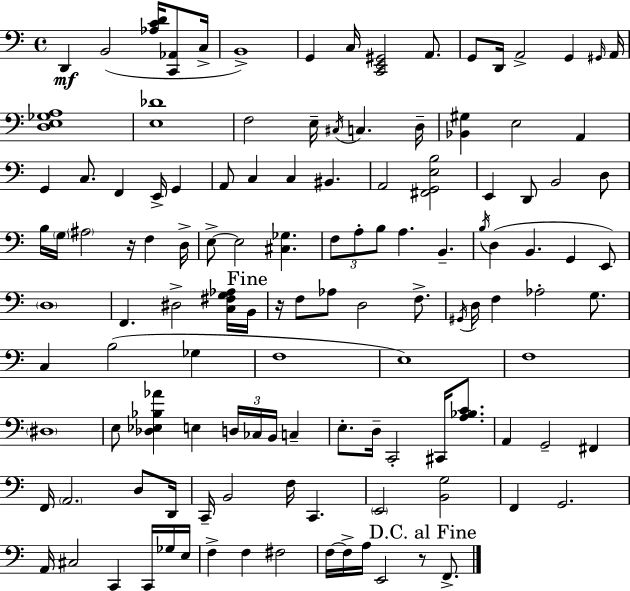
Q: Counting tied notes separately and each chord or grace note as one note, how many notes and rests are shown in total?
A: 124